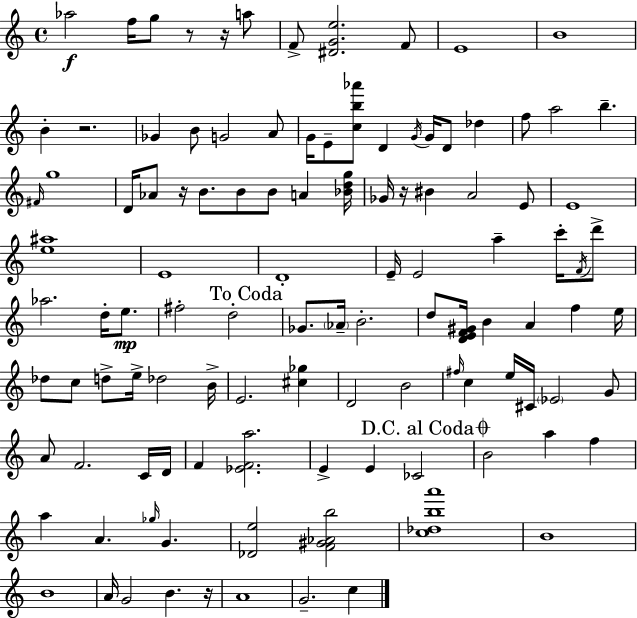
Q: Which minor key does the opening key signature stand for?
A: A minor